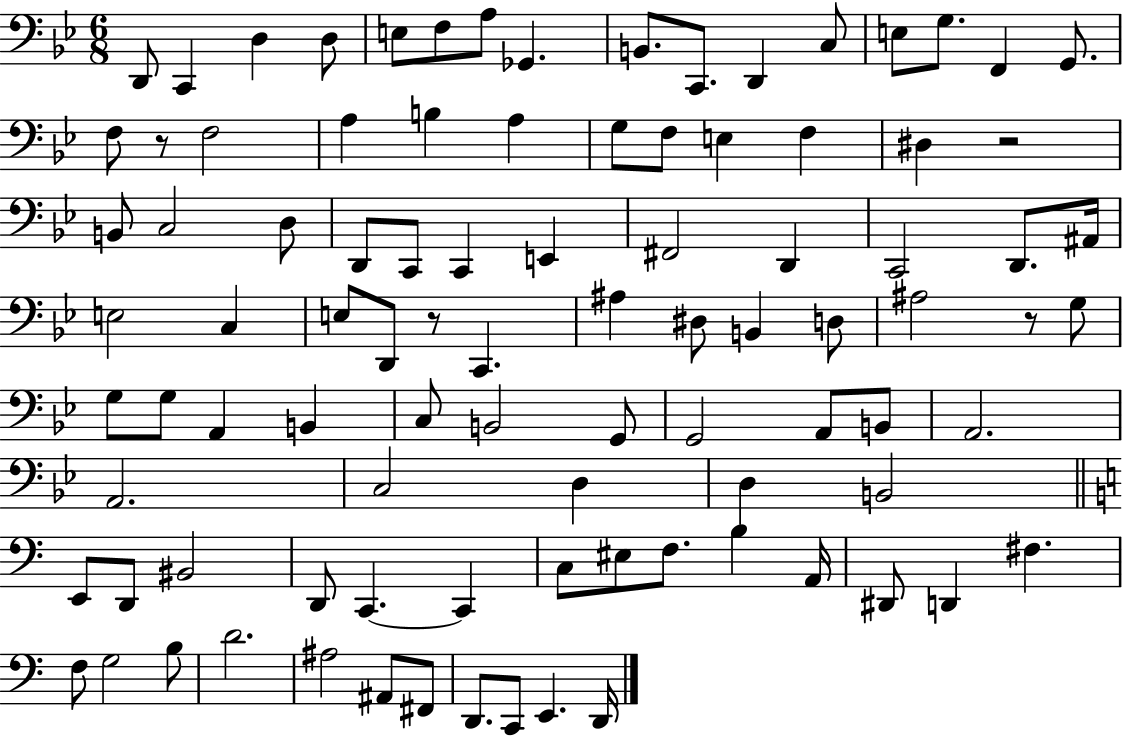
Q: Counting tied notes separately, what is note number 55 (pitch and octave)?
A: B2